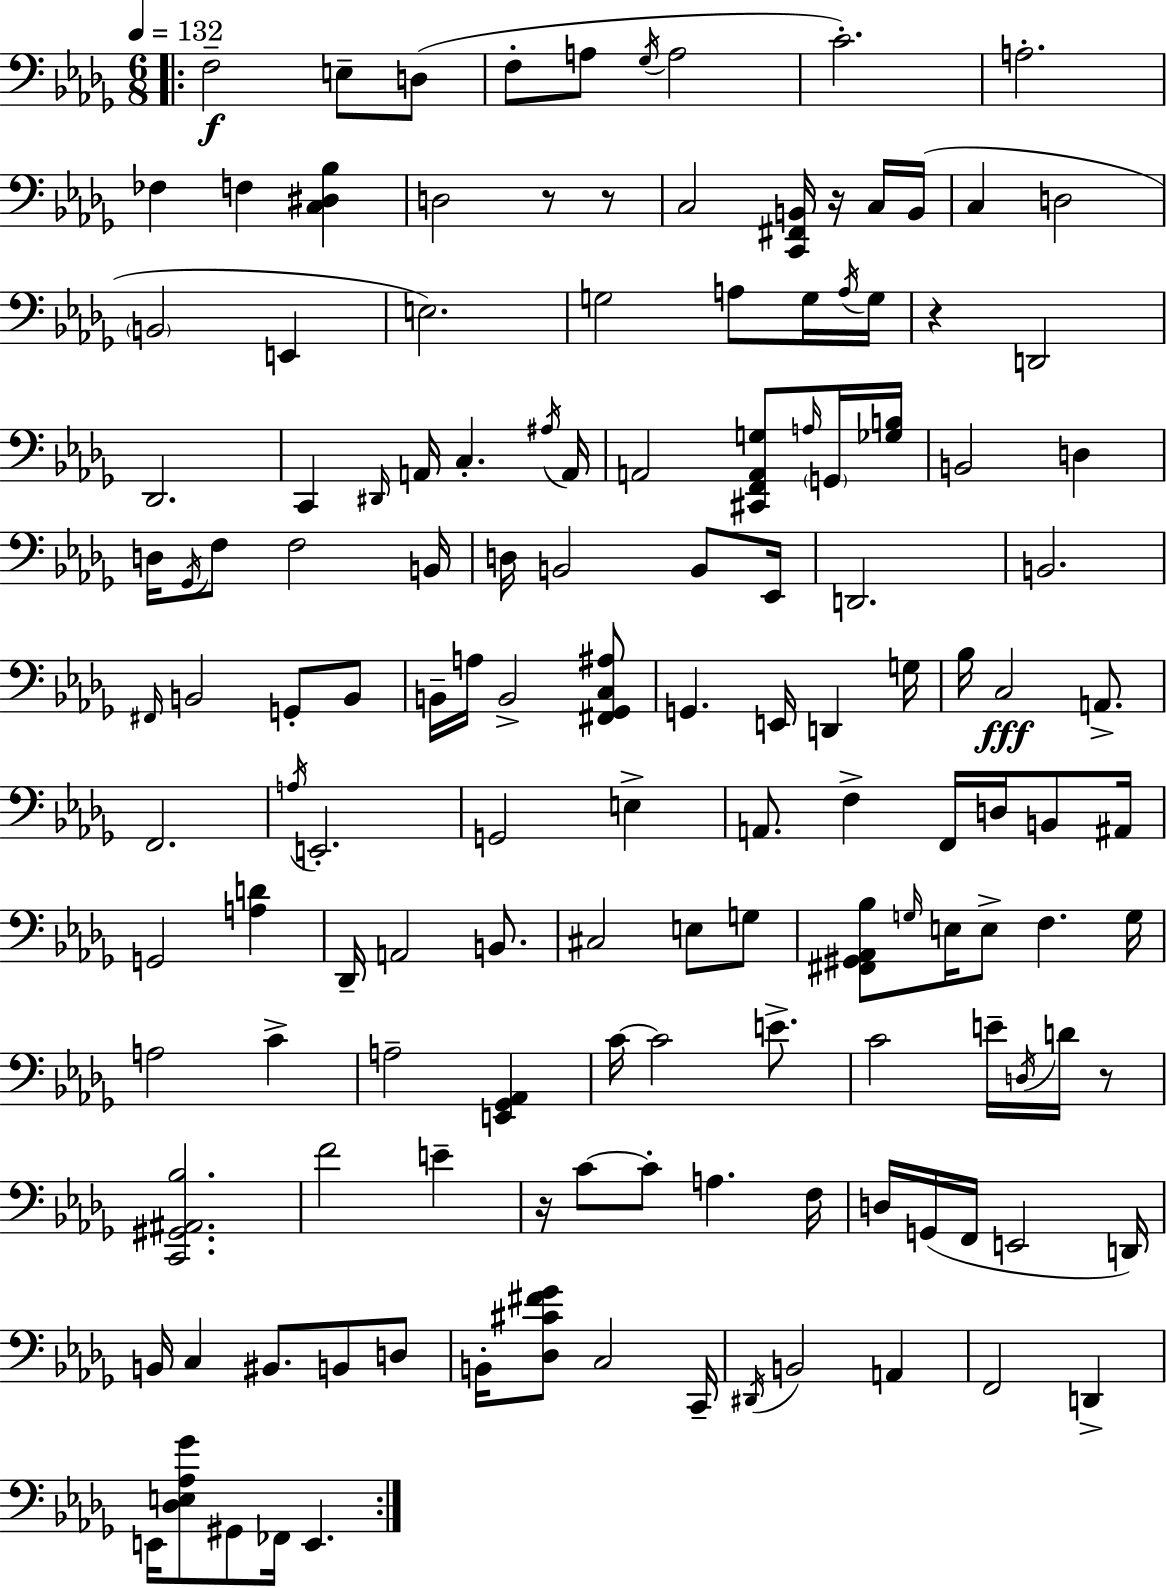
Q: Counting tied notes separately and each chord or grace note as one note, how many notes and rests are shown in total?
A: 141